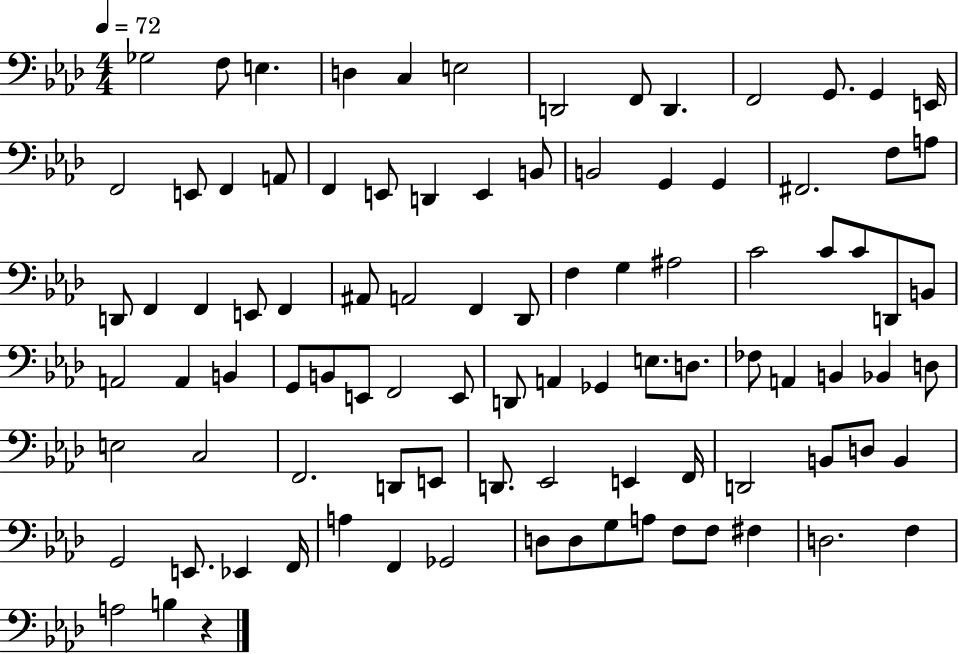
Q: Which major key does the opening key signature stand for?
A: Ab major